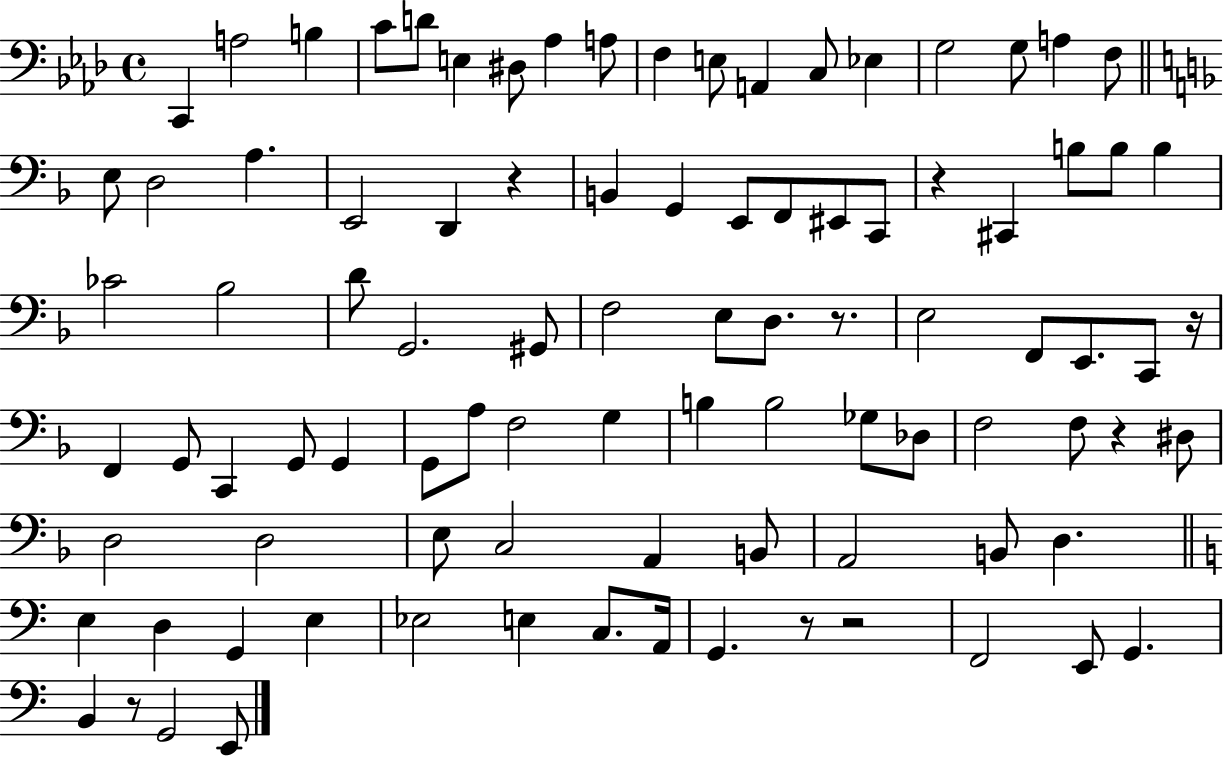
X:1
T:
M:C
L:1/8
K:Ab clef=bass
C,,2 =A,4 =B,2 | C =D =E,2 ^D, A,2 =A, | F,2 =E, =A,,2 C, _E,2 | G,4 G, =A,2 F, ||
K:Dm clef=bass
E, D,4 A,3 | E,,4 D,,2 z2 | =B,,2 G,,2 E,, F,, ^E,, C,, | z2 ^C,,2 =B, =B, =B,2 |
_C4 B,4 | D G,,6 ^G,, | F,4 E, D,3/2 z3/2 | E,4 F,, E,,3/2 C,, z/2 |
F,,2 G,, C,,2 G,, G,,2 | G,, A, F,4 G,2 | =B,2 =B,4 _G, _D, | F,4 F, z2 ^D, |
D,4 D,4 | E, C,4 A,,2 =B,, | A,,4 =B,, D,3 ||
K:C clef=bass
E,2 D,2 G,,2 E,2 | _E,4 =E,2 C,3/2 A,,/2 | G,,3 z z4 | F,,4 E,, G,,3 |
B,,2 z G,,4 E,, |]